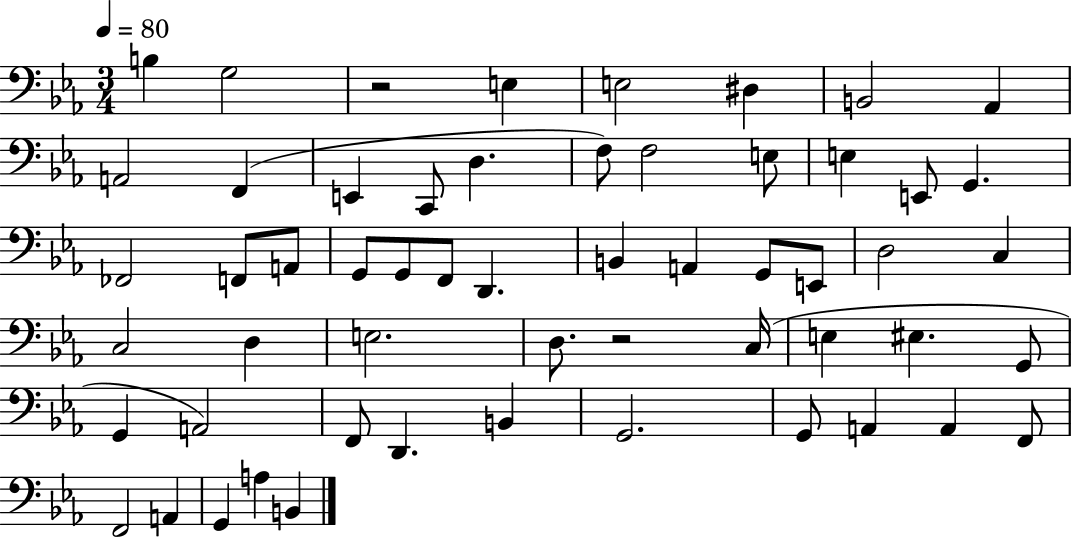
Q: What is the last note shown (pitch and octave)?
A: B2